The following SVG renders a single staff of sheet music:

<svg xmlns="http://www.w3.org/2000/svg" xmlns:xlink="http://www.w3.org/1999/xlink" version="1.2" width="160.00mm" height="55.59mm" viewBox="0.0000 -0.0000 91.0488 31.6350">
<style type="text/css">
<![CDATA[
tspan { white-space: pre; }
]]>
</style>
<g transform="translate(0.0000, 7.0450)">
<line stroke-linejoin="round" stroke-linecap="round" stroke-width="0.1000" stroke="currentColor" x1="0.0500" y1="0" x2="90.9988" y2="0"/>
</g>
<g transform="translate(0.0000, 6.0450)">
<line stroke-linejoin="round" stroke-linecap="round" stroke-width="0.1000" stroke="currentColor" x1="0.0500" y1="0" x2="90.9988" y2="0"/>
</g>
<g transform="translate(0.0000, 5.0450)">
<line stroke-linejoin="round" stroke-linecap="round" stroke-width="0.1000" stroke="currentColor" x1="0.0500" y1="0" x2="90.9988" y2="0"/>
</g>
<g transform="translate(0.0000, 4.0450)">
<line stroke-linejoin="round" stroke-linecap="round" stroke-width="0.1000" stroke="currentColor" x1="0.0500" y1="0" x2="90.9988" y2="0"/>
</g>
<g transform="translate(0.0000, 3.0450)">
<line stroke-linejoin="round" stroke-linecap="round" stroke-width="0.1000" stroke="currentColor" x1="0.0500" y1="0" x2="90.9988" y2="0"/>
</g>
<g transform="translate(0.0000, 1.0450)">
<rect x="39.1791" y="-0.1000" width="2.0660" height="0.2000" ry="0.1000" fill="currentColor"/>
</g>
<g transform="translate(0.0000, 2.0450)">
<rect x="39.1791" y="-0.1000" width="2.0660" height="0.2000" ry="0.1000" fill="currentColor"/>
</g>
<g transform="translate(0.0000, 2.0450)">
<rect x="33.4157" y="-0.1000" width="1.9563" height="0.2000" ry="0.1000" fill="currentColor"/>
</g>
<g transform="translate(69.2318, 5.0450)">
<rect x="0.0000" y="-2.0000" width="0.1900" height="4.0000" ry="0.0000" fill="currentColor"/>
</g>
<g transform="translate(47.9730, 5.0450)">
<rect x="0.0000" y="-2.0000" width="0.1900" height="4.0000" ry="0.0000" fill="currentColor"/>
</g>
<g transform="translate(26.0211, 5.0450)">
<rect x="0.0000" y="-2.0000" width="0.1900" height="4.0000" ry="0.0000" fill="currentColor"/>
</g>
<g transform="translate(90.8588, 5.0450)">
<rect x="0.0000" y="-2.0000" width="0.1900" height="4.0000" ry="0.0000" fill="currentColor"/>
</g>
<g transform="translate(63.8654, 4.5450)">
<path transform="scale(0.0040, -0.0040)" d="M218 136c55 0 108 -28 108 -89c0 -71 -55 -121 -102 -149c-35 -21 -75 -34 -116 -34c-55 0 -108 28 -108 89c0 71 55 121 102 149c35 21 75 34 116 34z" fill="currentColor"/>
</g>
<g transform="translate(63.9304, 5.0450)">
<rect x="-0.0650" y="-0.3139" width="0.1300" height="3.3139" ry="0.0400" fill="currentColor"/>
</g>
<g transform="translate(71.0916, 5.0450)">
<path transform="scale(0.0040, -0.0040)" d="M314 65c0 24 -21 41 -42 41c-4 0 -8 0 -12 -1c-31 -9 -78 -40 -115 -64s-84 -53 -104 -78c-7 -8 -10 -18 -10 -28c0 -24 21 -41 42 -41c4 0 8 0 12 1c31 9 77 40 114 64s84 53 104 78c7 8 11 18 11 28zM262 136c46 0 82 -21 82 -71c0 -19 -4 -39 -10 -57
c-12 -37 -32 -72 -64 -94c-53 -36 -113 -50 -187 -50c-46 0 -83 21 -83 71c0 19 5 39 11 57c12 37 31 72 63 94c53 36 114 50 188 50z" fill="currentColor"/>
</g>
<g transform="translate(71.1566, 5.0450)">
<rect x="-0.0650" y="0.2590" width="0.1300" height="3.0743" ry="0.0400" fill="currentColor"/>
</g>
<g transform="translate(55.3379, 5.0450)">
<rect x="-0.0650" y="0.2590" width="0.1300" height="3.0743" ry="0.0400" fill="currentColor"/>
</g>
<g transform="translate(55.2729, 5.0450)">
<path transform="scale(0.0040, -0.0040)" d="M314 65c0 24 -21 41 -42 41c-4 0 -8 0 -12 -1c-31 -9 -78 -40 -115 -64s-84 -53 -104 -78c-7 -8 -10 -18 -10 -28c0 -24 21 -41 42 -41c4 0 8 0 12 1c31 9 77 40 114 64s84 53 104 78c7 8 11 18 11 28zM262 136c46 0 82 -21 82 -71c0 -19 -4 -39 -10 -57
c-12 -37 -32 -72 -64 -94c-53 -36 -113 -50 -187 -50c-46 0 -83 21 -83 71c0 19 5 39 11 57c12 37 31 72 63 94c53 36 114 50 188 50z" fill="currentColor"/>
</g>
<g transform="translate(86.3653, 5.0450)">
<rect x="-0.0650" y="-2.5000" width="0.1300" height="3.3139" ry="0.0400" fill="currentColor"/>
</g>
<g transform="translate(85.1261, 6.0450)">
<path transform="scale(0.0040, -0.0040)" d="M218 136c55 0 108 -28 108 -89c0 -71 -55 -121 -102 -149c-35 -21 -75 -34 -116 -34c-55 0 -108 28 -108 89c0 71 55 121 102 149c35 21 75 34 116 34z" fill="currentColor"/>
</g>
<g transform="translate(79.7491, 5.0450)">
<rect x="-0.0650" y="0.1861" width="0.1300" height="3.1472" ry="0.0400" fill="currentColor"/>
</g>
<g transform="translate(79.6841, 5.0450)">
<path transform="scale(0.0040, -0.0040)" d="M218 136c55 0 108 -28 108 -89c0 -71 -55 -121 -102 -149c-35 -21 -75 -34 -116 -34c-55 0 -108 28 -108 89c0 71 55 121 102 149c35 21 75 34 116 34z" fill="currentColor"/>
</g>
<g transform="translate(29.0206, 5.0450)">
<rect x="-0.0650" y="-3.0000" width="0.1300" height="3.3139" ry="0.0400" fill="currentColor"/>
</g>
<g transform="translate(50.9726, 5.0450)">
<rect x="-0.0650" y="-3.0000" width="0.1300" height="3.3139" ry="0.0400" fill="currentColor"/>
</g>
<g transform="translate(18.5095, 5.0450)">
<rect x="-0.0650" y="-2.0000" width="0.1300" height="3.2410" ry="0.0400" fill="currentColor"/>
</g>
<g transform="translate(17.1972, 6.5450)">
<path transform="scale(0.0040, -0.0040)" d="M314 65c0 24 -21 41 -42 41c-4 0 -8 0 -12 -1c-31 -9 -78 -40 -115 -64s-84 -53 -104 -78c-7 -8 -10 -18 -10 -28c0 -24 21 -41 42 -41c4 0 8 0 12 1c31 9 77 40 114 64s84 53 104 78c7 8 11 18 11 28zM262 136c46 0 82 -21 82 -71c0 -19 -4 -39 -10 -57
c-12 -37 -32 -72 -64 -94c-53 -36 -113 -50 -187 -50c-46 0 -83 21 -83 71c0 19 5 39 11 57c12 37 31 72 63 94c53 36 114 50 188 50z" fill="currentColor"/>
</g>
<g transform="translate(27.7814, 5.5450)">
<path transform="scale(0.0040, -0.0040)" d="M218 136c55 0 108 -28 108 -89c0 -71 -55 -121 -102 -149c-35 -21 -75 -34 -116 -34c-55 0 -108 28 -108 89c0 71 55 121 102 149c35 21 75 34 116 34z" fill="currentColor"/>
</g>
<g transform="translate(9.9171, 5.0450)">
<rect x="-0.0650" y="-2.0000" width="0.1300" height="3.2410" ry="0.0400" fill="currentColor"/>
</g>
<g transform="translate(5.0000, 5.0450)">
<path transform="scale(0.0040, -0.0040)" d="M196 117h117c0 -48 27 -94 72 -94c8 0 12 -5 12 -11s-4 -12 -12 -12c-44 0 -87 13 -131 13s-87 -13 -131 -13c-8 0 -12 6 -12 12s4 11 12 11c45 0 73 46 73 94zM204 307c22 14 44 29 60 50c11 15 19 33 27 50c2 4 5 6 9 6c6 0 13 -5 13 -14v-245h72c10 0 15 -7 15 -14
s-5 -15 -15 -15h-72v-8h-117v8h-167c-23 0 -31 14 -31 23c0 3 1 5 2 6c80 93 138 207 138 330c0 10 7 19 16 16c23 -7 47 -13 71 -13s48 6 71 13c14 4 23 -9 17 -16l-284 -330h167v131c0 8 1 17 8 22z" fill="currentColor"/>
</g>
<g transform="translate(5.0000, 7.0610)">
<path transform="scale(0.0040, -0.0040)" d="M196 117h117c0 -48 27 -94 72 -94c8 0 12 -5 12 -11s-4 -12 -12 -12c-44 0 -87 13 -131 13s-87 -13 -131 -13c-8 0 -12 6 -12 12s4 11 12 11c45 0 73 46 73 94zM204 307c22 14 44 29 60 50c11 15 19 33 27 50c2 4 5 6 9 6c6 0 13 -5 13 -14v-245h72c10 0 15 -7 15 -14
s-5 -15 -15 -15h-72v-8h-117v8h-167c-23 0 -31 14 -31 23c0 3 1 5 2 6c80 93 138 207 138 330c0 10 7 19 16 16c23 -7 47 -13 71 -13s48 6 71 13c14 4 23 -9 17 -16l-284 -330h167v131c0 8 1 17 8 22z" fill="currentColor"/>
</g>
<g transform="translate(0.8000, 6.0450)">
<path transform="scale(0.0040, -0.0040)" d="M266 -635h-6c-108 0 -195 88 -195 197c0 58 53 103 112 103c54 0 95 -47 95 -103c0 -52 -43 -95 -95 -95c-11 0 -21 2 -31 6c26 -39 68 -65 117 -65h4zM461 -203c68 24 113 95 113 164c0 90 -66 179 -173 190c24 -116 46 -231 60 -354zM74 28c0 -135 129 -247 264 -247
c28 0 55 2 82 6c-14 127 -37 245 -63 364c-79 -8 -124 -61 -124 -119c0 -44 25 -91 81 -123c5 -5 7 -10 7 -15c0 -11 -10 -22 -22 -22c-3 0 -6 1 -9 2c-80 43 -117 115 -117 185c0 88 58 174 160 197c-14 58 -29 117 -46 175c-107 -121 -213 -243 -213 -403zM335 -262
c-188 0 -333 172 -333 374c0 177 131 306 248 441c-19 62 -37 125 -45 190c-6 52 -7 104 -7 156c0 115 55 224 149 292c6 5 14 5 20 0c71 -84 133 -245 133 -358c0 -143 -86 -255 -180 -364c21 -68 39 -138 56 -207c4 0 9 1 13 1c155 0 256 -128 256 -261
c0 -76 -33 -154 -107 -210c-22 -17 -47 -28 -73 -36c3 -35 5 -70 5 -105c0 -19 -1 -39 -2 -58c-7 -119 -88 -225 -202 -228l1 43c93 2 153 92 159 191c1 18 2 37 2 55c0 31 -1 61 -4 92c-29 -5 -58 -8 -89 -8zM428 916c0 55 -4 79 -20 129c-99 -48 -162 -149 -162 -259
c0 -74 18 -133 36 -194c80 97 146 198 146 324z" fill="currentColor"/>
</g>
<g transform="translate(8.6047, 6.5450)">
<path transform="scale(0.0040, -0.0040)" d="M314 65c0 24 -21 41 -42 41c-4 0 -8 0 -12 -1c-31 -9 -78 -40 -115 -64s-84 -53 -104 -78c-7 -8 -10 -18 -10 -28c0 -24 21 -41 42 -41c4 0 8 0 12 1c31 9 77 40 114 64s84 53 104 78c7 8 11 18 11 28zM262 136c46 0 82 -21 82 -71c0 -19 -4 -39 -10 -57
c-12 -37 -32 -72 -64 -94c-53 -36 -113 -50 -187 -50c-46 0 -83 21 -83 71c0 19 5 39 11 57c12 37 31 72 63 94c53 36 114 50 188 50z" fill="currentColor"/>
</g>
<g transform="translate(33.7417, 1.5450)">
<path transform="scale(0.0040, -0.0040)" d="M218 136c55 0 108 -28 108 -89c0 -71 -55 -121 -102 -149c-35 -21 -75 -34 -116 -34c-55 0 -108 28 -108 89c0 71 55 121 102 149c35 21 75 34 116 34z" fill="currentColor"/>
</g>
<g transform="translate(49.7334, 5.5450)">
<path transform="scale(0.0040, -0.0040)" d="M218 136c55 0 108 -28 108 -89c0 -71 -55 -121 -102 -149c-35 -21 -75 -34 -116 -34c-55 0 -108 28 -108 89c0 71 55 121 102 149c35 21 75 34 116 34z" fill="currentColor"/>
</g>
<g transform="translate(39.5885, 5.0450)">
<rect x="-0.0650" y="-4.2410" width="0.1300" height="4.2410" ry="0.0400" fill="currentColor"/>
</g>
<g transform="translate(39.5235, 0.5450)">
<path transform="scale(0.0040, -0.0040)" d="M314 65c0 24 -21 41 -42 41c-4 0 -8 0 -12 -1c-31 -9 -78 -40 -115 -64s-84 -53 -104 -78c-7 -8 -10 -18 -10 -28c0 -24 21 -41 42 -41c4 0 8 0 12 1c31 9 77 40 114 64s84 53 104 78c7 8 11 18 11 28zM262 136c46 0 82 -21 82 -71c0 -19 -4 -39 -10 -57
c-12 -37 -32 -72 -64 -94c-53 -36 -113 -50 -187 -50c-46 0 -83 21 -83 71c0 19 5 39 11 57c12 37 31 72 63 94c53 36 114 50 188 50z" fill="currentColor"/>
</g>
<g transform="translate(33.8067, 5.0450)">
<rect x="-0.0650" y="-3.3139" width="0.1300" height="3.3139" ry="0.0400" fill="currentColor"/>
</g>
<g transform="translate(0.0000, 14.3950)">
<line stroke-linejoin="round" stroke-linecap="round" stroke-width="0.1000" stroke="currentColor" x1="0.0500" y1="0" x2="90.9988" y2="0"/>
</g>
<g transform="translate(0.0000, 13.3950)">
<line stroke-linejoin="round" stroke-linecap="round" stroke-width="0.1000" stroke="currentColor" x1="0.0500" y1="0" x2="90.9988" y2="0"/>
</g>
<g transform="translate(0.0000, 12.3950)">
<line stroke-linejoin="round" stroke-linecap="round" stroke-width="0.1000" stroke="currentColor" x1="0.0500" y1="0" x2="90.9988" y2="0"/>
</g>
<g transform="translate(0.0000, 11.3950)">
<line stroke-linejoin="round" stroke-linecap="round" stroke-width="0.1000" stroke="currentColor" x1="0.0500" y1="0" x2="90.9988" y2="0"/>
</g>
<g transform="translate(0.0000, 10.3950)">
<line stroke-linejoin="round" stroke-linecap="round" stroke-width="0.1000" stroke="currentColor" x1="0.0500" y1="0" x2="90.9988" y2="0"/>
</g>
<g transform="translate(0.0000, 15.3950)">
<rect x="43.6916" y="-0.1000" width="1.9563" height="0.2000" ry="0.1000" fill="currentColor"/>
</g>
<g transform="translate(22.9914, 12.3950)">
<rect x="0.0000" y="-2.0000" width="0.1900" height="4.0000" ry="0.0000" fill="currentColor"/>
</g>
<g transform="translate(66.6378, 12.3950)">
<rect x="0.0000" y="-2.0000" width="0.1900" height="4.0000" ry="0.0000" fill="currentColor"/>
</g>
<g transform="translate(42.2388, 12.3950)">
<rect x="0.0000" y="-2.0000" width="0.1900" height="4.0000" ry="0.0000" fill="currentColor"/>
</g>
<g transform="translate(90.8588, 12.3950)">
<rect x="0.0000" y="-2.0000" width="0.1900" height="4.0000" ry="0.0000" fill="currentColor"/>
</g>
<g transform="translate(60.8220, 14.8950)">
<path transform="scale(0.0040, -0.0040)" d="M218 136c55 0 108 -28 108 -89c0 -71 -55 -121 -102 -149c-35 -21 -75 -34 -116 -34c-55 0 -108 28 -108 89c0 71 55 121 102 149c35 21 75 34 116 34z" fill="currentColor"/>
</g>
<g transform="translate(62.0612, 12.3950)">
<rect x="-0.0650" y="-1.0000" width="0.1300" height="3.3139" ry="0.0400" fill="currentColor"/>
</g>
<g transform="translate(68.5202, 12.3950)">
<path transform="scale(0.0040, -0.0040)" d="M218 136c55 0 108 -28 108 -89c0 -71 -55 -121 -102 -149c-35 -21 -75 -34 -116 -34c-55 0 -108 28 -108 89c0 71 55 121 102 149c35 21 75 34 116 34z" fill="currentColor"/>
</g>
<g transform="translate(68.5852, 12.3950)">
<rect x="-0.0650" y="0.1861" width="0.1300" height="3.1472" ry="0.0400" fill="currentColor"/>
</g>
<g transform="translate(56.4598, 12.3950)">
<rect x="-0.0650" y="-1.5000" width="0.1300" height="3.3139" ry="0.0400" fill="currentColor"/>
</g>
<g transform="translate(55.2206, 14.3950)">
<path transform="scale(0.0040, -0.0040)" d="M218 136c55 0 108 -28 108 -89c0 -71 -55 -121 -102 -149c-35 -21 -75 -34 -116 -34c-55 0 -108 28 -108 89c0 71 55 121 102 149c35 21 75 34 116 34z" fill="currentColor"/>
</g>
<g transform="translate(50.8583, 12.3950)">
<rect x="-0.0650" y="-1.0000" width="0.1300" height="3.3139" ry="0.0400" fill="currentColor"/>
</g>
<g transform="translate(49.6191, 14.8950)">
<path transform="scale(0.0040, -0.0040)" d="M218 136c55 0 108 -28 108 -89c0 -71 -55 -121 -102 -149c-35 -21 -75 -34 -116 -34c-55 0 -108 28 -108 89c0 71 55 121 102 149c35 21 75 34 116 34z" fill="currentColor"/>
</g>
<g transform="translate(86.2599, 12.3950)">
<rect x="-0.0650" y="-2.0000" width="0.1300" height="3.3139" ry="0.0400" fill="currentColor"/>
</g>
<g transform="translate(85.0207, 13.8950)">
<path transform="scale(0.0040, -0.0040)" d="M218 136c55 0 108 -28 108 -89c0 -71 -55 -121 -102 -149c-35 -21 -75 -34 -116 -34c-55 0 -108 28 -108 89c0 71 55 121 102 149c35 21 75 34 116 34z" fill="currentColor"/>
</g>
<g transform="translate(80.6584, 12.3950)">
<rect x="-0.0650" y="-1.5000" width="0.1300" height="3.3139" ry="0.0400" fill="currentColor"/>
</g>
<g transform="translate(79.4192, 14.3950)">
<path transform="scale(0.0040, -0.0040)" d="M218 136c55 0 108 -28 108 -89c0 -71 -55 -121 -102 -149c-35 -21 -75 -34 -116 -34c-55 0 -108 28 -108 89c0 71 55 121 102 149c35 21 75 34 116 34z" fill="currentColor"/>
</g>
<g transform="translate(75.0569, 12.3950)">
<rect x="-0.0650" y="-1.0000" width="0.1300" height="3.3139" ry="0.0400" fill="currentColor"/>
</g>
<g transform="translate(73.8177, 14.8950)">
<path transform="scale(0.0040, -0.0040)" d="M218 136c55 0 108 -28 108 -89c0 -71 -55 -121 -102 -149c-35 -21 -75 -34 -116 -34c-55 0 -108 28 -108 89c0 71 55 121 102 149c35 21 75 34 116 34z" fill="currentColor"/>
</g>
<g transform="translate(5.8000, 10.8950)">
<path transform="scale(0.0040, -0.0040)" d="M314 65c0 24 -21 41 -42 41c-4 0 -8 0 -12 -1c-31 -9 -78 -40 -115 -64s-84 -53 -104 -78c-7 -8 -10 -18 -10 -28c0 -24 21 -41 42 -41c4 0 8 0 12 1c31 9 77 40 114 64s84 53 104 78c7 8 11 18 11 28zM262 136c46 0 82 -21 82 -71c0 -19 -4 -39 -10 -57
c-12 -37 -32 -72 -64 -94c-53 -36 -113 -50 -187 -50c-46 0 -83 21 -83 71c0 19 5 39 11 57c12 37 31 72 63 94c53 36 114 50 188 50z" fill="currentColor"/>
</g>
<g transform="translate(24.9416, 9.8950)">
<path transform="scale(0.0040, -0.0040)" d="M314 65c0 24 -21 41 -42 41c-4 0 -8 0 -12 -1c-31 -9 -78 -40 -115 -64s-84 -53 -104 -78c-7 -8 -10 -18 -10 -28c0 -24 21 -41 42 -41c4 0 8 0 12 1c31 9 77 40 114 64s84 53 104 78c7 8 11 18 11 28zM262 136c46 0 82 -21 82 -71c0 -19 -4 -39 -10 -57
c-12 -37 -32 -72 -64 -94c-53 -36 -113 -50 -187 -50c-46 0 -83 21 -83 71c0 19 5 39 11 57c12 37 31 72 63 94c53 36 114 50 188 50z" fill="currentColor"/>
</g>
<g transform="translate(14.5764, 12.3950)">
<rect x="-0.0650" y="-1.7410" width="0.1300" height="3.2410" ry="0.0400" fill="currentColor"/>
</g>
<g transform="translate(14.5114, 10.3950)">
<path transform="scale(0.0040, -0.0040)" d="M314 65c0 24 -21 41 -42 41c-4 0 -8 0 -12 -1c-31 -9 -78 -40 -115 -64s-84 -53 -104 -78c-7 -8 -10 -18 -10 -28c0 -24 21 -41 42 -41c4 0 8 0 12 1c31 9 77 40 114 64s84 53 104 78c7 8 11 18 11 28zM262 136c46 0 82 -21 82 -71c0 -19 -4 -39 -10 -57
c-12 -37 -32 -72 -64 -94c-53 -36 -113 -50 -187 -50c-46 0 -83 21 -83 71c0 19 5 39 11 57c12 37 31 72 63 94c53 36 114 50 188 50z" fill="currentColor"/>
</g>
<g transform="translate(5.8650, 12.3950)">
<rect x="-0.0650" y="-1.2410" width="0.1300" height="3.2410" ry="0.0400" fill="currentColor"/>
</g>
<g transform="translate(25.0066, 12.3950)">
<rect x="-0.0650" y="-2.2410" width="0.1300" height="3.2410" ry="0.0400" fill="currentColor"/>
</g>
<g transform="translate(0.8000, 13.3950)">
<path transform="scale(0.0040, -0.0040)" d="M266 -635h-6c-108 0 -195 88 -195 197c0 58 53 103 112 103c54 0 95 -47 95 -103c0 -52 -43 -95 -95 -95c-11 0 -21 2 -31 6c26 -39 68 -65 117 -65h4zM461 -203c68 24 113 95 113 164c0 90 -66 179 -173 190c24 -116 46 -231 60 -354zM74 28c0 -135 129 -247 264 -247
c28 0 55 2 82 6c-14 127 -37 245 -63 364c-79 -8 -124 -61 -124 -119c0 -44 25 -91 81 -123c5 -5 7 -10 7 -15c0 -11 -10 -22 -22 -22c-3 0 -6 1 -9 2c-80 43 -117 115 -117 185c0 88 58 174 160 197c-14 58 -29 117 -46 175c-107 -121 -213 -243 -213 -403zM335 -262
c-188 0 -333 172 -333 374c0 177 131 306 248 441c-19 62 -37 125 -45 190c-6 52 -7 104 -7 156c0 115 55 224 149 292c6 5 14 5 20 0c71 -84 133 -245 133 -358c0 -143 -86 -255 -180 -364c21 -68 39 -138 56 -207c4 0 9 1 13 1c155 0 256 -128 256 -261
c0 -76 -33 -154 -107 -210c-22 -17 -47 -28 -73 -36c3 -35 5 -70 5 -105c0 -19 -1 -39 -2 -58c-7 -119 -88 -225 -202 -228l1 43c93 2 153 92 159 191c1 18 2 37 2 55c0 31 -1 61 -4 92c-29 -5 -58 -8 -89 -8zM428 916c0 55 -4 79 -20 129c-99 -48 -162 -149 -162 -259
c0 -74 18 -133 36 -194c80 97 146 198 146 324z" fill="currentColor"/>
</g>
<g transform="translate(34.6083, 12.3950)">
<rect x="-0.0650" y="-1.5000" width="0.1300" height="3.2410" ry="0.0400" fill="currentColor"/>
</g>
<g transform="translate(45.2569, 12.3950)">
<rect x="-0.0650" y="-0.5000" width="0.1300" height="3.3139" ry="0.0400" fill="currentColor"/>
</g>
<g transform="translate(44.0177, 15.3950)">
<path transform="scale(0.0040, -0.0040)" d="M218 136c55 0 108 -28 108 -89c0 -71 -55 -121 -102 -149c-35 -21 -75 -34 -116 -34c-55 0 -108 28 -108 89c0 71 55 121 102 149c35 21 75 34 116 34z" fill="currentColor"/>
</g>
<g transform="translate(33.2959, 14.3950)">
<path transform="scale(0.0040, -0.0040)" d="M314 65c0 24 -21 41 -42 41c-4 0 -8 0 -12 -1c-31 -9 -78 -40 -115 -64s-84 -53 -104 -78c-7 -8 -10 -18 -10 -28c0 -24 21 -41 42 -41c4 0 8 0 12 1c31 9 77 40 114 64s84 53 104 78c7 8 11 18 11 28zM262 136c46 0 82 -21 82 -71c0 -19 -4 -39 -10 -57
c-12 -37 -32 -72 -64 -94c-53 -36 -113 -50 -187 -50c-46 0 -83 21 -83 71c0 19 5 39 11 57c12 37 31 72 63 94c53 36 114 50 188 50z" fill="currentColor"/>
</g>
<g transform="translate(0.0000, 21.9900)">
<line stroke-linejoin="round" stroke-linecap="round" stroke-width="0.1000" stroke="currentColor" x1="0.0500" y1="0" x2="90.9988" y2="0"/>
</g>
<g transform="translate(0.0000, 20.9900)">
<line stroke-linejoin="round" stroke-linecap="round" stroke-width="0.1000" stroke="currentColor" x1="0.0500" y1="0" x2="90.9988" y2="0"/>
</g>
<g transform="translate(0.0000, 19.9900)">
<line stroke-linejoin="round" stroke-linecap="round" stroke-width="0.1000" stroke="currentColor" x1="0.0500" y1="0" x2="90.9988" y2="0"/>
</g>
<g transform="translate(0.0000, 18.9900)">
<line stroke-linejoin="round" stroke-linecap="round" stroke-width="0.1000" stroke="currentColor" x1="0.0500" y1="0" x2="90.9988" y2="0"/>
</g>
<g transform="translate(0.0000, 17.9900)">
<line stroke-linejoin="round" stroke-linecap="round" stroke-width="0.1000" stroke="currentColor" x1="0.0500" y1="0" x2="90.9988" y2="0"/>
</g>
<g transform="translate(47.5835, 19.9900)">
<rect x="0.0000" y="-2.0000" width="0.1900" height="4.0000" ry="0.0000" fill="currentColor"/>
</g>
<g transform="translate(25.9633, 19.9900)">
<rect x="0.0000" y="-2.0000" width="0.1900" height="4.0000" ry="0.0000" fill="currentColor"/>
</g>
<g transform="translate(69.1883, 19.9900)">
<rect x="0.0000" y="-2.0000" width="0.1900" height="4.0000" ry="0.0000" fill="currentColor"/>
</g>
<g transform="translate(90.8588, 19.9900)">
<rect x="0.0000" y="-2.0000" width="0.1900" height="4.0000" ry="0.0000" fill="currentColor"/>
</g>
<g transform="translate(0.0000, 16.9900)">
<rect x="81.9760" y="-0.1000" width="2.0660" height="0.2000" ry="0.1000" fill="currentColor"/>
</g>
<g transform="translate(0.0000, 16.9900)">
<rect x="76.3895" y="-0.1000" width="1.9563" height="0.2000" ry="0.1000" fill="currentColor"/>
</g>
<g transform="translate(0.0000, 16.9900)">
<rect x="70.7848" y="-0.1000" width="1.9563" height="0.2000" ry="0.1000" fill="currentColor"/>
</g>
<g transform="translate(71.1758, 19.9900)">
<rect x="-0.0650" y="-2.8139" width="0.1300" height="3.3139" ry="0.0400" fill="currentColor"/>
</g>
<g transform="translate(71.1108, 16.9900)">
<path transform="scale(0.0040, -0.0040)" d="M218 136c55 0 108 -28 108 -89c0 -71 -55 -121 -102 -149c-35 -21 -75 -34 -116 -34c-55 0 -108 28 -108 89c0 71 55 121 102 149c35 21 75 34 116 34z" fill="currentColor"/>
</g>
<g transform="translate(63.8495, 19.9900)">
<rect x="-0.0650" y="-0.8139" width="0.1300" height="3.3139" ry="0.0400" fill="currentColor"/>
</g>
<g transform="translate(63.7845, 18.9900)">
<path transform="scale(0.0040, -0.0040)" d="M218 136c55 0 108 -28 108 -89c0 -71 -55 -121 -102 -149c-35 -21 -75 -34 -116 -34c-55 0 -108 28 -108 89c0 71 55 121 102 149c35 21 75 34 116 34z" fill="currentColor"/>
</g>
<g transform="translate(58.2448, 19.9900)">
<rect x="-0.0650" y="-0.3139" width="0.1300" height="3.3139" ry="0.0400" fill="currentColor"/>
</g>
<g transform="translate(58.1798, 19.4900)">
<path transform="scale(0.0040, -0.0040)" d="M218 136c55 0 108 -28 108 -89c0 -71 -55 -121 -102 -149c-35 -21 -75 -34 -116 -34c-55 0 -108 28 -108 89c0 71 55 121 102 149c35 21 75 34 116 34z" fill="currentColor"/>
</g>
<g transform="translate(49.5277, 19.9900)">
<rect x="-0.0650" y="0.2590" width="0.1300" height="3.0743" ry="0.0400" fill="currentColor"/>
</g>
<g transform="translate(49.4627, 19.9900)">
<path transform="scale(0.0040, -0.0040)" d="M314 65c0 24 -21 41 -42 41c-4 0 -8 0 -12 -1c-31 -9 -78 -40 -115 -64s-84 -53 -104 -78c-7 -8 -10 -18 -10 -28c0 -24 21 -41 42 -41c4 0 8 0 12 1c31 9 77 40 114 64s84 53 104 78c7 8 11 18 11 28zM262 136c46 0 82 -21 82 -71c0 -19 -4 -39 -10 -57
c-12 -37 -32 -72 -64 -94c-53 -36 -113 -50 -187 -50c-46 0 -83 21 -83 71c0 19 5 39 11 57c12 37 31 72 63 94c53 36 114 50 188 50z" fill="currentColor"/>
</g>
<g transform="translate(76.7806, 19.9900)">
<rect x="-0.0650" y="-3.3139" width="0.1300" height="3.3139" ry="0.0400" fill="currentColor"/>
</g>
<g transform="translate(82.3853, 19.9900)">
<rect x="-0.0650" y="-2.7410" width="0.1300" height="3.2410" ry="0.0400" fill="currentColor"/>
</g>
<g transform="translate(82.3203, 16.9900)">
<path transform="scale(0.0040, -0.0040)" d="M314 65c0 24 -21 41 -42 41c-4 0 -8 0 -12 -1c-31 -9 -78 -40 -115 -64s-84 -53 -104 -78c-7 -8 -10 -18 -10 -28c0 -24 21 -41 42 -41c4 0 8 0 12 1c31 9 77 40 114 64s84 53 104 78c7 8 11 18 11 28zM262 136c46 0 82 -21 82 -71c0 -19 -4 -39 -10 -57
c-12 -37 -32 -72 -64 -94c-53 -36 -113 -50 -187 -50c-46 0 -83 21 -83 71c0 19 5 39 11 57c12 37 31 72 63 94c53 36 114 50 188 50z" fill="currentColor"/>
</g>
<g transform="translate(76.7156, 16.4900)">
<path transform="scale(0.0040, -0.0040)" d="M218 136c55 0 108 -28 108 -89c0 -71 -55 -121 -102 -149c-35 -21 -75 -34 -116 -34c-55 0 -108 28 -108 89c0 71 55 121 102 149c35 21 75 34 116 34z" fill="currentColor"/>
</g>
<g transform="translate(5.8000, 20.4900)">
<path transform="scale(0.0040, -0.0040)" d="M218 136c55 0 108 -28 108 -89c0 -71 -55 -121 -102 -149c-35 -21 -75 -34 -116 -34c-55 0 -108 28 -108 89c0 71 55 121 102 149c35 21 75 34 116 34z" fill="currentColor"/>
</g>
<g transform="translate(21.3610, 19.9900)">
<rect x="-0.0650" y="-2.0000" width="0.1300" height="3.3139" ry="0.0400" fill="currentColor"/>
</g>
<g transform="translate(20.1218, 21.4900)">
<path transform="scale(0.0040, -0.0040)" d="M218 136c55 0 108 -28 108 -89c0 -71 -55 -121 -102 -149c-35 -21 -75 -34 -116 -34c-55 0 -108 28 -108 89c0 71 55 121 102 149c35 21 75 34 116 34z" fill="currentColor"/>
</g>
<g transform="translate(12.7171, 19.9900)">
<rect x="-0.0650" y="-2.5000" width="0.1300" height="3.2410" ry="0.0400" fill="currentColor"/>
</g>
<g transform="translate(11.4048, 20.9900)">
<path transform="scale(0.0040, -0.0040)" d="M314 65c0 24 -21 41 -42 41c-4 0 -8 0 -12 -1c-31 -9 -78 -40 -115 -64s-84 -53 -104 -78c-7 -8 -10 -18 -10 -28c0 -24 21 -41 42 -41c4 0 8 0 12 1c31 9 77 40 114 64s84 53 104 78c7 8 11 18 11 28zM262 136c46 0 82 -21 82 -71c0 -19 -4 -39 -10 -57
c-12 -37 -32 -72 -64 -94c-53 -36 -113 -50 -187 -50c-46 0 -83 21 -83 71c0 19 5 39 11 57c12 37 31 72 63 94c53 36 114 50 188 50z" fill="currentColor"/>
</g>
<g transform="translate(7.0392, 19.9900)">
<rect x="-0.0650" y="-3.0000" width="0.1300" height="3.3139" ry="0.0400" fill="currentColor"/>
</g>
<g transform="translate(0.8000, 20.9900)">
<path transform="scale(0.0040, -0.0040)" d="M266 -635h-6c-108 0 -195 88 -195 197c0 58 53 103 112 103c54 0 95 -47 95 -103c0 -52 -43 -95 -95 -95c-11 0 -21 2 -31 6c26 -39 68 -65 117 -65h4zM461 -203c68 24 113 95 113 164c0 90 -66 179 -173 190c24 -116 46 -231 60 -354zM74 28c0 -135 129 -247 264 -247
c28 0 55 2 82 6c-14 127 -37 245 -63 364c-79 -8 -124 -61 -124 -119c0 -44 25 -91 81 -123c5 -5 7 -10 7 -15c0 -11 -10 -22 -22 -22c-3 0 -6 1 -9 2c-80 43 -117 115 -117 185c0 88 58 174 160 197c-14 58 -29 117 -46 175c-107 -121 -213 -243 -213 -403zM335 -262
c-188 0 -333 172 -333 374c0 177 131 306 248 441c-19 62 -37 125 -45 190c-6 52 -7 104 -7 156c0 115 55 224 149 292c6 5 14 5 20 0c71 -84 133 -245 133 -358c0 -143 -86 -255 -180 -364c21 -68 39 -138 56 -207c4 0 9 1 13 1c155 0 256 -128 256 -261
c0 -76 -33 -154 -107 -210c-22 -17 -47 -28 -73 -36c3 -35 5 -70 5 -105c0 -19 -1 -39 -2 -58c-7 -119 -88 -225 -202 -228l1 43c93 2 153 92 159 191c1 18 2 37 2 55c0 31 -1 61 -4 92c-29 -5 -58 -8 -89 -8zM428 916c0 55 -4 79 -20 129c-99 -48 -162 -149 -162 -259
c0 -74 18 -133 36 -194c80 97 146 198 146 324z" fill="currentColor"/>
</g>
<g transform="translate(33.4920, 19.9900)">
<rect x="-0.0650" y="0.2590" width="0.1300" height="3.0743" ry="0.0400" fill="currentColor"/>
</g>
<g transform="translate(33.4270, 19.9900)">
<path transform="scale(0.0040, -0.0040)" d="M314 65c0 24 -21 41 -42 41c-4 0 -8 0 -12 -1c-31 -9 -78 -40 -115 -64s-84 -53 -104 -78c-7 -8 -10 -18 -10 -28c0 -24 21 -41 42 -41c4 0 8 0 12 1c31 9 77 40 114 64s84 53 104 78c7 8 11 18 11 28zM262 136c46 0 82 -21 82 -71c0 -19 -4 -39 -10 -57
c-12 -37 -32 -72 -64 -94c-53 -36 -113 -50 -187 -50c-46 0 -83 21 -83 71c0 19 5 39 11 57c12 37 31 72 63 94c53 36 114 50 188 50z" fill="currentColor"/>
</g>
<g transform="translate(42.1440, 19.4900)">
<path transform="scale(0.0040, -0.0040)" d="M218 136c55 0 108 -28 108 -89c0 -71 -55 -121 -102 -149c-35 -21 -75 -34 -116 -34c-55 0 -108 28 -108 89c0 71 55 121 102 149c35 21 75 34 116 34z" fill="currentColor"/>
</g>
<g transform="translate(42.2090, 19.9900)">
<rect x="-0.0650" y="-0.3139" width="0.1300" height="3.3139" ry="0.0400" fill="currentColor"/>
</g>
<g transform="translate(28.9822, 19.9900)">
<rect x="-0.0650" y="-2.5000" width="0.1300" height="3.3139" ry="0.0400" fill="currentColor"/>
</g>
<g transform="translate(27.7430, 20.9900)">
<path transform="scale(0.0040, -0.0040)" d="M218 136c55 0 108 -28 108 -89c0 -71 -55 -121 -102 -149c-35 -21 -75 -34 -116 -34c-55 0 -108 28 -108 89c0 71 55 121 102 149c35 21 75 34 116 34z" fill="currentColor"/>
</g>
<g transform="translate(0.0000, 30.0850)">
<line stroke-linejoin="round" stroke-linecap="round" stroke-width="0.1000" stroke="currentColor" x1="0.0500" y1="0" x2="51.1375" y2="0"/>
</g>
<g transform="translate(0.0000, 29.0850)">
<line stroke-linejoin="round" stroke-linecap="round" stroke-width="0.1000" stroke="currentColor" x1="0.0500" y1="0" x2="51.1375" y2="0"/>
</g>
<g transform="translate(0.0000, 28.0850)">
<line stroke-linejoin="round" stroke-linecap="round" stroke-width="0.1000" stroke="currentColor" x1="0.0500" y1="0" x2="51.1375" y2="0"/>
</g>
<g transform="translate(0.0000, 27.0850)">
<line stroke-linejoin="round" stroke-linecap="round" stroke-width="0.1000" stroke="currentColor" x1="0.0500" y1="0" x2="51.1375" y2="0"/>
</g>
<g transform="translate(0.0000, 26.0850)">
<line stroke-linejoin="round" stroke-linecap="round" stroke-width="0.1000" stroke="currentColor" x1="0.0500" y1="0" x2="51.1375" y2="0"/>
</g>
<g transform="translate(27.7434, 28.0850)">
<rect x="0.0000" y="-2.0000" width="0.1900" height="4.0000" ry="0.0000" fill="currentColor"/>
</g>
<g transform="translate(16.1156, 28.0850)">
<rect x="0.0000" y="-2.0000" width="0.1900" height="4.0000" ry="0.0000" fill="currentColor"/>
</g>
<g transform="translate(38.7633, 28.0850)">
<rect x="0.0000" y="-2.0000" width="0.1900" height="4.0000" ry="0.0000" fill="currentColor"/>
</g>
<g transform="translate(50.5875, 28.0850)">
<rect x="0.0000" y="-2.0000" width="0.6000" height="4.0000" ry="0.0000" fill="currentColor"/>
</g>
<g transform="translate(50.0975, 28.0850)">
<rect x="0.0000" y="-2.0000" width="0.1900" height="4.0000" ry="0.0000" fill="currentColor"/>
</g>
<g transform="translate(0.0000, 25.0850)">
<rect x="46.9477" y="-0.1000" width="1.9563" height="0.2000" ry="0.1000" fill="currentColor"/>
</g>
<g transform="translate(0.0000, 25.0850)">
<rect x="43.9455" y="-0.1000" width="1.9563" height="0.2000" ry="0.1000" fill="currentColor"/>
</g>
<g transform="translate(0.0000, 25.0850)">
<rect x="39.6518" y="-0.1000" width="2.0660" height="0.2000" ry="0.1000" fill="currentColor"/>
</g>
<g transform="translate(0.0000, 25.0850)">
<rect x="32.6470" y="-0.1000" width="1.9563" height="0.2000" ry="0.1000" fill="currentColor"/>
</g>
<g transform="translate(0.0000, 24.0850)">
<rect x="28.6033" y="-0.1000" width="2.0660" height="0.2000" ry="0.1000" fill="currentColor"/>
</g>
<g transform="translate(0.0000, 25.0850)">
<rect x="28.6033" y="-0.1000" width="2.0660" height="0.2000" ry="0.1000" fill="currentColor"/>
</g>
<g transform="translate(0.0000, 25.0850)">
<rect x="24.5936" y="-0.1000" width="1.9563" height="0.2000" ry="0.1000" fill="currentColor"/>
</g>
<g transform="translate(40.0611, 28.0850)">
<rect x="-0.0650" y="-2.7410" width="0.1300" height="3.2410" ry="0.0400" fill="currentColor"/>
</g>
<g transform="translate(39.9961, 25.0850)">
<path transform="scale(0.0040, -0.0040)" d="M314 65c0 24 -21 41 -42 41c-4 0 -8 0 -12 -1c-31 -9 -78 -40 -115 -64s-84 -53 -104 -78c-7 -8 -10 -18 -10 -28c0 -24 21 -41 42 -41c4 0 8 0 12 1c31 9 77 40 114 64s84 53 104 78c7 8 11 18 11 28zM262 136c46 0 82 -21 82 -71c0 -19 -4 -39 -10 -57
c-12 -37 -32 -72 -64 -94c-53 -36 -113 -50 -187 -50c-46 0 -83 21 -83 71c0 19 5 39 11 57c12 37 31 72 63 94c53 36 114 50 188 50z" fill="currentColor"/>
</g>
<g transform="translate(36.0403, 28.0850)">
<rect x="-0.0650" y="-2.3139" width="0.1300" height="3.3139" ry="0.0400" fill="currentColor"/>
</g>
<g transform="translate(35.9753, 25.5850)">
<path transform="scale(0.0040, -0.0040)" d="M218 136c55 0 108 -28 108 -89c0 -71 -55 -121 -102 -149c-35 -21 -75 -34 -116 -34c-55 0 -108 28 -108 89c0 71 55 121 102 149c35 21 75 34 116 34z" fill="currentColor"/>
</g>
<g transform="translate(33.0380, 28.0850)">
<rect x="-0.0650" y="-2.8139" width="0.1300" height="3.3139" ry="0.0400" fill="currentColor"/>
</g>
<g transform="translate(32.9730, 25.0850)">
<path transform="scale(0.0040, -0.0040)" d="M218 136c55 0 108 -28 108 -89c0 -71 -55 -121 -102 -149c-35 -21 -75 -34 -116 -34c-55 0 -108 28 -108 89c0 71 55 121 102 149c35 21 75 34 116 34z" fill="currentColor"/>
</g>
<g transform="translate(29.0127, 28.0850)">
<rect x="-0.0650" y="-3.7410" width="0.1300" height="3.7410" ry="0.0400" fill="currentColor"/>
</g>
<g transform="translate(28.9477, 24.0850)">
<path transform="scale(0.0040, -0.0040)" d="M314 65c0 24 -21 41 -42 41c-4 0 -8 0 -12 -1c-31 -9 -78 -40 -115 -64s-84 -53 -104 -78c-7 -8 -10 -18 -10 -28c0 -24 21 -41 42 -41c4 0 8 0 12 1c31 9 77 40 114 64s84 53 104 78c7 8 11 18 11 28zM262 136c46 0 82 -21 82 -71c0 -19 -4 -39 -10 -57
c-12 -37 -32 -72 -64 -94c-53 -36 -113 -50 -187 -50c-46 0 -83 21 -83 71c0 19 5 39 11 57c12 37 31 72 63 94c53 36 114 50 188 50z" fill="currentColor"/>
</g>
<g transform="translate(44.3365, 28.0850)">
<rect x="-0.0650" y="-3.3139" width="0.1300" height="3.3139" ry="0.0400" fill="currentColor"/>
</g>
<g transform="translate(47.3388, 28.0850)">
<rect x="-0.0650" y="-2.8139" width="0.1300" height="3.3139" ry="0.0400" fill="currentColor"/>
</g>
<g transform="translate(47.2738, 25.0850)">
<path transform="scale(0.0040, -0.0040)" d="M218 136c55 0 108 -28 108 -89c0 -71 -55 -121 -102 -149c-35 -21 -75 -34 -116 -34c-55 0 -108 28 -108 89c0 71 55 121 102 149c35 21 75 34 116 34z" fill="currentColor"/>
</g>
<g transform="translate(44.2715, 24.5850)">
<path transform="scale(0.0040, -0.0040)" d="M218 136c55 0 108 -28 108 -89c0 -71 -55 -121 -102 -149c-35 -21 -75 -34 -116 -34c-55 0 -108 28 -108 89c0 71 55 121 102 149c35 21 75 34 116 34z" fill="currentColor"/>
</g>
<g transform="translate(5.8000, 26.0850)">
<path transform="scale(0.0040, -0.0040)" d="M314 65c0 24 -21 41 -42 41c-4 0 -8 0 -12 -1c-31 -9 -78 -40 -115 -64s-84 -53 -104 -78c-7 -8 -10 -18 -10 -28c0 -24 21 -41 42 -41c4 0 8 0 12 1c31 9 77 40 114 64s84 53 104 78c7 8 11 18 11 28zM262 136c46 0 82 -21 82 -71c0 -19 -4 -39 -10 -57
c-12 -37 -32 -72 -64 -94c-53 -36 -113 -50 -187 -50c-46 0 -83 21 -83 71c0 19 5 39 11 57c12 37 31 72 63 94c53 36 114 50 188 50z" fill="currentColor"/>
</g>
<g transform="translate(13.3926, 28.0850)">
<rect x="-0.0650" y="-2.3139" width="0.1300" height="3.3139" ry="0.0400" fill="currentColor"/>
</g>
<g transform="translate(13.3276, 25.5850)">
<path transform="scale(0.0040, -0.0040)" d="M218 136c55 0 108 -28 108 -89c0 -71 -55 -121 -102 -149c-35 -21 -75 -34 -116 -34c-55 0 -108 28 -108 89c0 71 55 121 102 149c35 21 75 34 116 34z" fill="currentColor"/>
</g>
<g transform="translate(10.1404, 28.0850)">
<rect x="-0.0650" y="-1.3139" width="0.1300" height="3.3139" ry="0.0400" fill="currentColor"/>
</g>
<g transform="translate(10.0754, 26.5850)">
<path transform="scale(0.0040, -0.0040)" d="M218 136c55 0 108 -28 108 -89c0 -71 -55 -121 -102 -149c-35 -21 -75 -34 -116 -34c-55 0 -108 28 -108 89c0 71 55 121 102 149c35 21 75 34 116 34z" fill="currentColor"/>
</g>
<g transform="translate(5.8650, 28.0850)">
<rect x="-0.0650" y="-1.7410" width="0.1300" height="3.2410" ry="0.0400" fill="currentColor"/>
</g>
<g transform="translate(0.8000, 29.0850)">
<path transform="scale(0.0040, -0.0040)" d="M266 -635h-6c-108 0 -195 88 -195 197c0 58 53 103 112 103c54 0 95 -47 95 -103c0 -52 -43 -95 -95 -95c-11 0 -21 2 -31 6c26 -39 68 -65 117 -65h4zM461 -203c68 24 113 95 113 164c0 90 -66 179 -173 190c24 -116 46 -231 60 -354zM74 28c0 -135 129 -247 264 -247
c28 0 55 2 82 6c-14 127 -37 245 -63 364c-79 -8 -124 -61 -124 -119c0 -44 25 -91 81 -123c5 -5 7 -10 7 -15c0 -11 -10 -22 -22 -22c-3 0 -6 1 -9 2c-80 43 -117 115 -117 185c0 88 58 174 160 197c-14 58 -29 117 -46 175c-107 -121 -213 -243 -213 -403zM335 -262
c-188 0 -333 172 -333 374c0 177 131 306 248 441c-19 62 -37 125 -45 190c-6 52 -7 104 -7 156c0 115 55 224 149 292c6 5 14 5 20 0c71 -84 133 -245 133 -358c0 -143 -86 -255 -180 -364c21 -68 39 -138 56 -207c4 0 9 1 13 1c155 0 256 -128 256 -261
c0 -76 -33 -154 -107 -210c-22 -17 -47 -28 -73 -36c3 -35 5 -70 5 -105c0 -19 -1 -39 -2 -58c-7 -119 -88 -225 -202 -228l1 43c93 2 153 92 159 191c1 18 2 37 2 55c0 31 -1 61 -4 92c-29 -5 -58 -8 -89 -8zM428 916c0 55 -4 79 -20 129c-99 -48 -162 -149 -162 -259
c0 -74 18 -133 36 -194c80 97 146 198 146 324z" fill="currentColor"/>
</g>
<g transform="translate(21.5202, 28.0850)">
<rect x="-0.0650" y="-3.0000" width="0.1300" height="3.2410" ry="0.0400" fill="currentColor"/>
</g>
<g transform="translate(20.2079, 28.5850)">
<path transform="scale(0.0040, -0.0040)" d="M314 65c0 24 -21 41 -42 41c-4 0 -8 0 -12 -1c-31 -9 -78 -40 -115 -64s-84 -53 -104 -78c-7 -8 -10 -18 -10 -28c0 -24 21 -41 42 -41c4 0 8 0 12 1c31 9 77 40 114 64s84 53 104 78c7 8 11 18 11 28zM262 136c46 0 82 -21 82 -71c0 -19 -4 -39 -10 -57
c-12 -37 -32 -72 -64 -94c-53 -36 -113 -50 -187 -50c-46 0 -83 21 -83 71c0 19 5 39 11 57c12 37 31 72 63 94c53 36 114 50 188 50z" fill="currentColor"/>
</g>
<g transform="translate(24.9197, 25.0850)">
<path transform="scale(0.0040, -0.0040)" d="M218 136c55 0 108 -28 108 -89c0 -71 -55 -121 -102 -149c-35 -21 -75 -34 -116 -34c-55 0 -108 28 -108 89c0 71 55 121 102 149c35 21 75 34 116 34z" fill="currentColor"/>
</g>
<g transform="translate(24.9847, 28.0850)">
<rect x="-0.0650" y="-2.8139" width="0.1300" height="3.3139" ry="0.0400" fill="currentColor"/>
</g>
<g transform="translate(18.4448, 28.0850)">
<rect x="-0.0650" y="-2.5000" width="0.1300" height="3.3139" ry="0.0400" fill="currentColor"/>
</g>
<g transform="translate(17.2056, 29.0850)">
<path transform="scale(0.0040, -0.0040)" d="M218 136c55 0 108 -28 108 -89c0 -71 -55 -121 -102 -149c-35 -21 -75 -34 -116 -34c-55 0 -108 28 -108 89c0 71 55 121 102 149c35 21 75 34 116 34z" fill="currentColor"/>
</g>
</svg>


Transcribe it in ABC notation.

X:1
T:
M:4/4
L:1/8
K:C
F4 F4 | A2 b2 d'4 | A2 B4 c2 | B4 B2 G2 |
e4 f4 | g4 E4 | C2 D2 E2 D2 | B2 D2 E2 F2 |
A2 G4 F2 | G2 B4 c2 | B4 c2 d2 | a2 b2 a4 |
f4 e2 g2 | G2 A4 a2 | c'4 a2 g2 | a4 b2 a2 |]